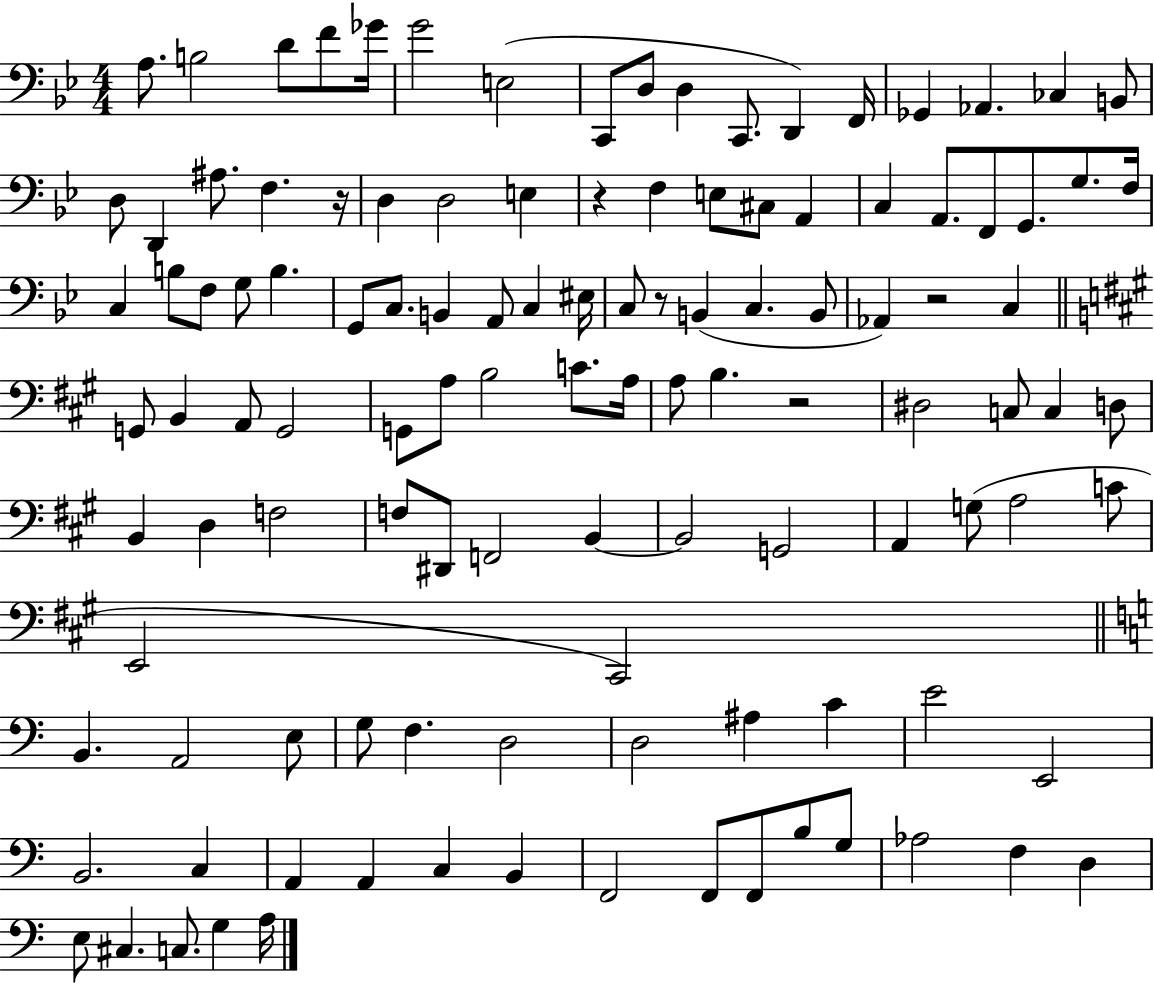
{
  \clef bass
  \numericTimeSignature
  \time 4/4
  \key bes \major
  a8. b2 d'8 f'8 ges'16 | g'2 e2( | c,8 d8 d4 c,8. d,4) f,16 | ges,4 aes,4. ces4 b,8 | \break d8 d,4 ais8. f4. r16 | d4 d2 e4 | r4 f4 e8 cis8 a,4 | c4 a,8. f,8 g,8. g8. f16 | \break c4 b8 f8 g8 b4. | g,8 c8. b,4 a,8 c4 eis16 | c8 r8 b,4( c4. b,8 | aes,4) r2 c4 | \break \bar "||" \break \key a \major g,8 b,4 a,8 g,2 | g,8 a8 b2 c'8. a16 | a8 b4. r2 | dis2 c8 c4 d8 | \break b,4 d4 f2 | f8 dis,8 f,2 b,4~ | b,2 g,2 | a,4 g8( a2 c'8 | \break e,2 cis,2) | \bar "||" \break \key a \minor b,4. a,2 e8 | g8 f4. d2 | d2 ais4 c'4 | e'2 e,2 | \break b,2. c4 | a,4 a,4 c4 b,4 | f,2 f,8 f,8 b8 g8 | aes2 f4 d4 | \break e8 cis4. c8. g4 a16 | \bar "|."
}